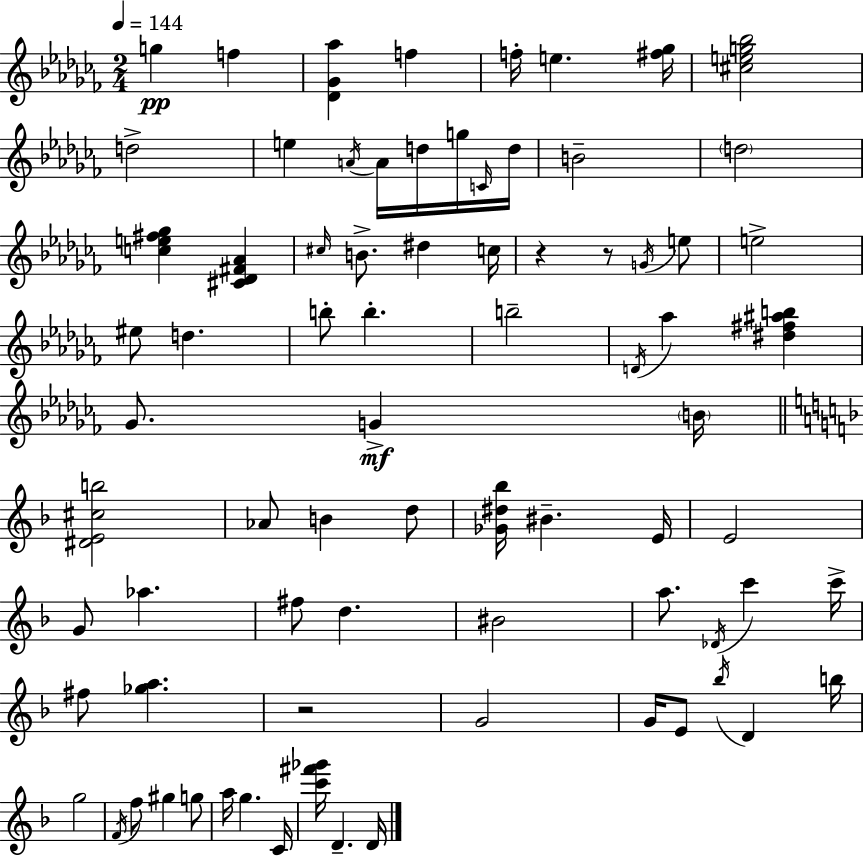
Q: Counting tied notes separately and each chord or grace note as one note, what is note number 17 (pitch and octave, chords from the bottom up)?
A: B4